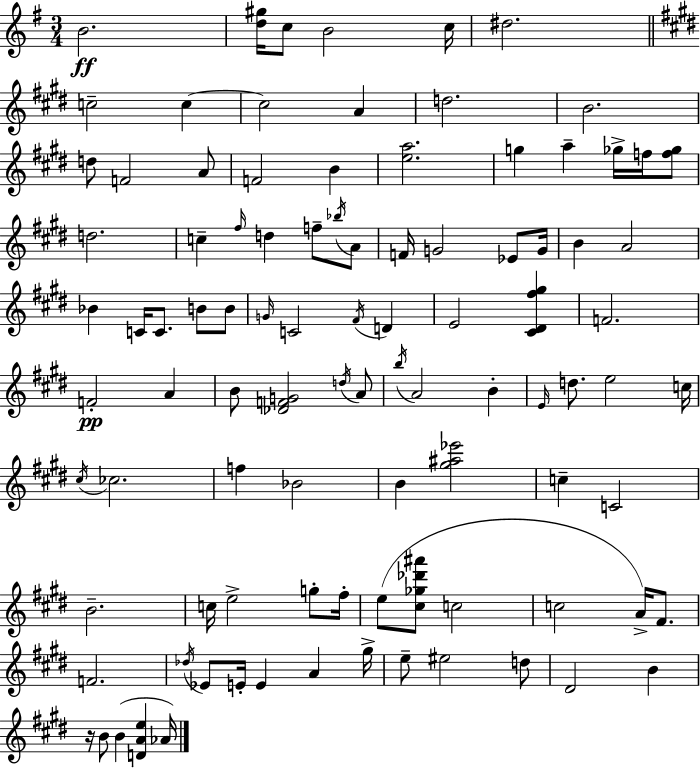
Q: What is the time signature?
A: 3/4